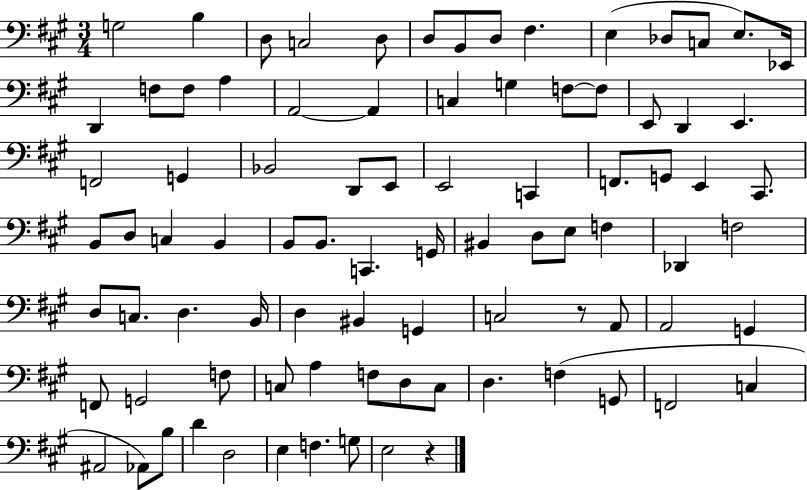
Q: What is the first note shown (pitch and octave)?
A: G3